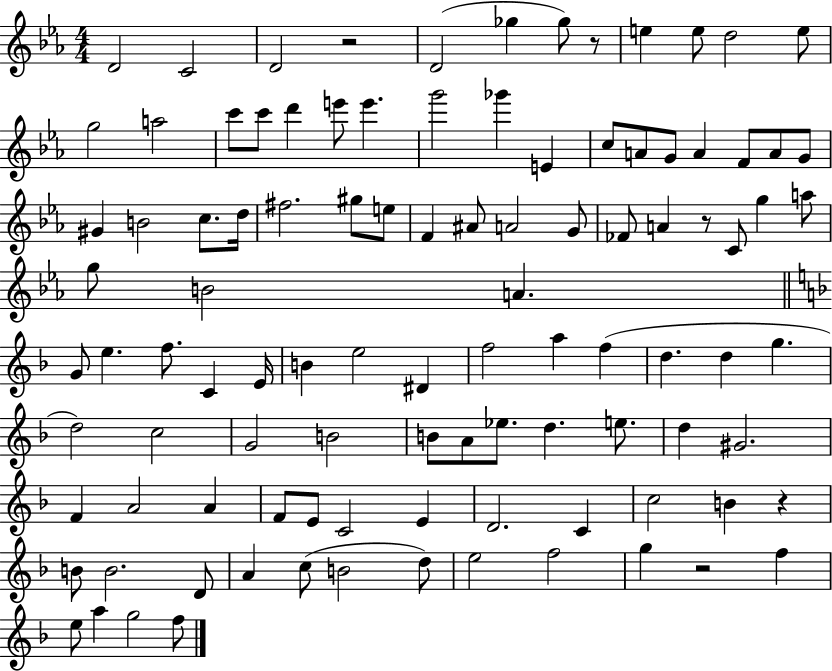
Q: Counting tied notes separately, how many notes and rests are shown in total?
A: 102